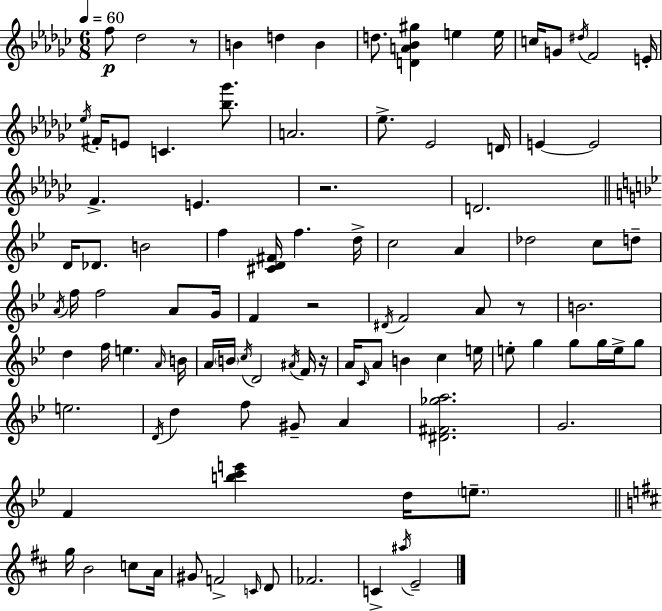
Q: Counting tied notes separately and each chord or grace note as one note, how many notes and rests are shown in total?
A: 102